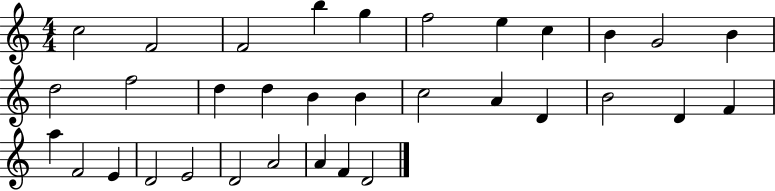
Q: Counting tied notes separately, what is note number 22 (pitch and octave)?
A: D4